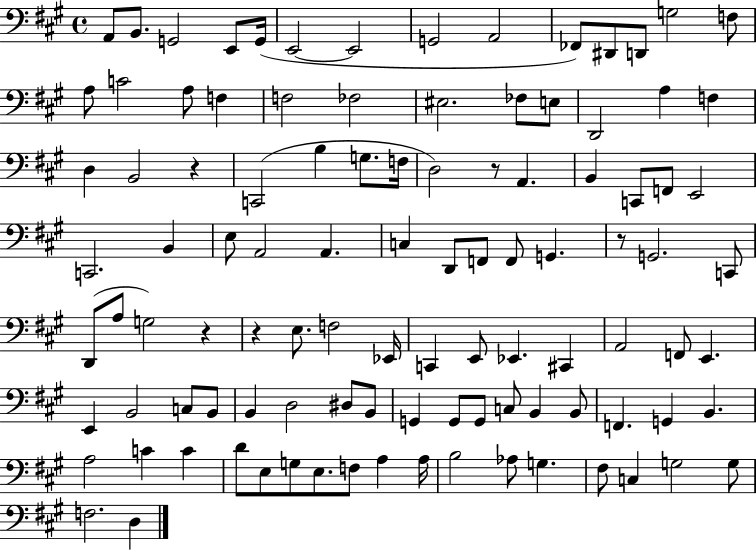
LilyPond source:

{
  \clef bass
  \time 4/4
  \defaultTimeSignature
  \key a \major
  a,8 b,8. g,2 e,8 g,16( | e,2~ e,2 | g,2 a,2 | fes,8) dis,8 d,8 g2 f8 | \break a8 c'2 a8 f4 | f2 fes2 | eis2. fes8 e8 | d,2 a4 f4 | \break d4 b,2 r4 | c,2( b4 g8. f16 | d2) r8 a,4. | b,4 c,8 f,8 e,2 | \break c,2. b,4 | e8 a,2 a,4. | c4 d,8 f,8 f,8 g,4. | r8 g,2. c,8 | \break d,8( a8 g2) r4 | r4 e8. f2 ees,16 | c,4 e,8 ees,4. cis,4 | a,2 f,8 e,4. | \break e,4 b,2 c8 b,8 | b,4 d2 dis8 b,8 | g,4 g,8 g,8 c8 b,4 b,8 | f,4. g,4 b,4. | \break a2 c'4 c'4 | d'8 e8 g8 e8. f8 a4 a16 | b2 aes8 g4. | fis8 c4 g2 g8 | \break f2. d4 | \bar "|."
}